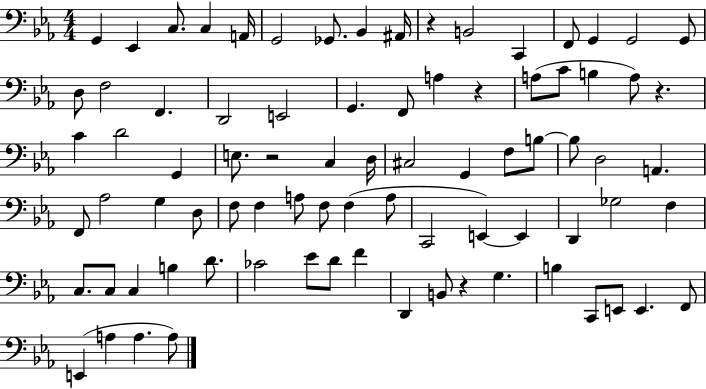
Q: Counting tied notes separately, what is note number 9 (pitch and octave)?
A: A#2